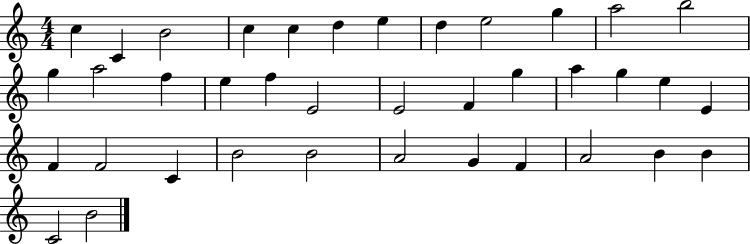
X:1
T:
M:4/4
L:1/8
K:C
c2 C2 B4 | c2 c2 d2 e2 | d2 e4 g2 | a4 b4 |
g2 a4 f2 | e2 f2 E4 | E4 F2 g2 | a2 g2 e2 E2 |
F2 F4 C2 | B4 B4 | A4 G2 F2 | A4 B2 B2 |
C4 B4 |]